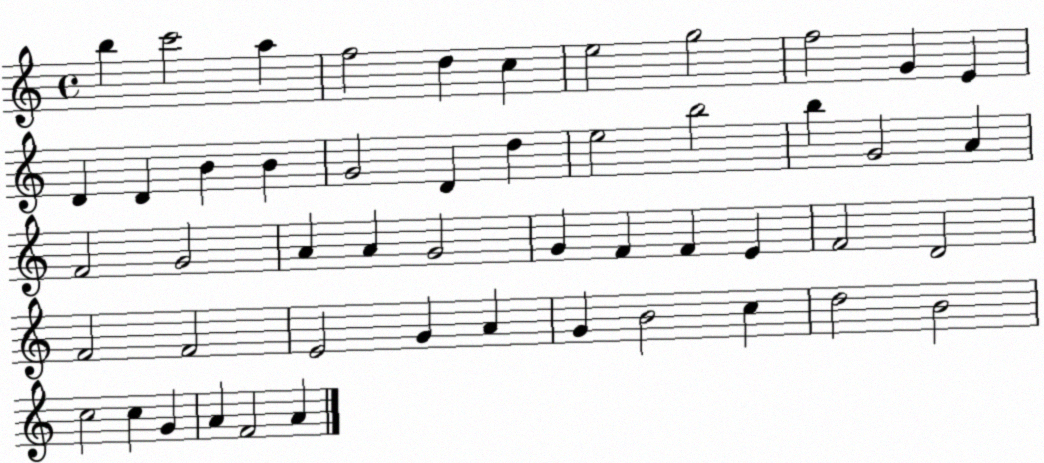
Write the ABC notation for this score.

X:1
T:
M:C
L:1/8
K:C
b2 c'4 a2 | f4 d2 c2 | e4 g4 | f4 G2 E2 |
D2 D2 B2 B2 | G4 D2 d2 | e4 b4 | b2 G4 A2 |
F4 G4 | A2 A2 G4 | G2 F2 F2 E2 | F4 D4 |
F4 F4 | E4 G2 A2 | G2 B4 c2 | d4 B4 |
c4 c2 G2 | A2 F4 A2 |]